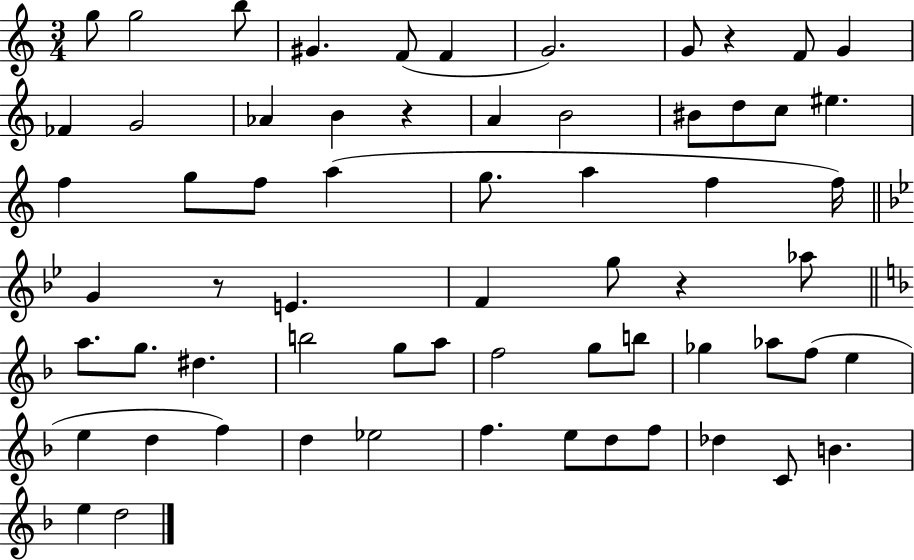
{
  \clef treble
  \numericTimeSignature
  \time 3/4
  \key c \major
  g''8 g''2 b''8 | gis'4. f'8( f'4 | g'2.) | g'8 r4 f'8 g'4 | \break fes'4 g'2 | aes'4 b'4 r4 | a'4 b'2 | bis'8 d''8 c''8 eis''4. | \break f''4 g''8 f''8 a''4( | g''8. a''4 f''4 f''16) | \bar "||" \break \key g \minor g'4 r8 e'4. | f'4 g''8 r4 aes''8 | \bar "||" \break \key d \minor a''8. g''8. dis''4. | b''2 g''8 a''8 | f''2 g''8 b''8 | ges''4 aes''8 f''8( e''4 | \break e''4 d''4 f''4) | d''4 ees''2 | f''4. e''8 d''8 f''8 | des''4 c'8 b'4. | \break e''4 d''2 | \bar "|."
}